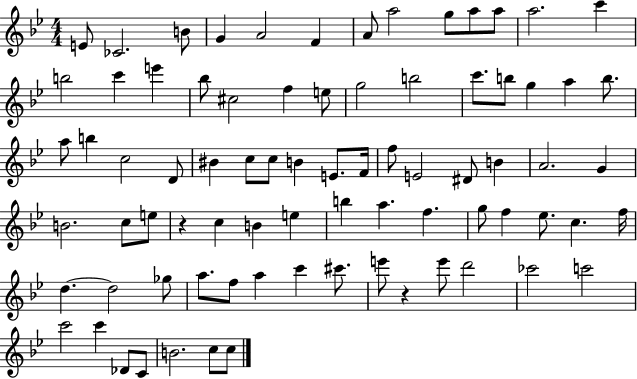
X:1
T:
M:4/4
L:1/8
K:Bb
=E _C6 =B | G2 A4 F2 | A a4 g a a | a6 c'2 |
=b4 c'2 =e'2 | b ^c4 f2 =e | g4 =b4 | c'3/2 =b g2 a2 =b3/2 |
a =b2 c4 D | ^B2 c c =B2 =E3/2 F/2 | f =E4 ^D =B2 | A6 G2 |
=B6 c =e | z2 c2 =B2 =e2 | =b2 a3 f3 | g f2 e3/2 c3 f/2 |
d3- d4 _g | a3/2 f a2 c'2 ^c'3/2 | =e' z2 =e' d'4 | _c'4 =c'4 |
c'4 c'2 _D C | =B6 c c |]